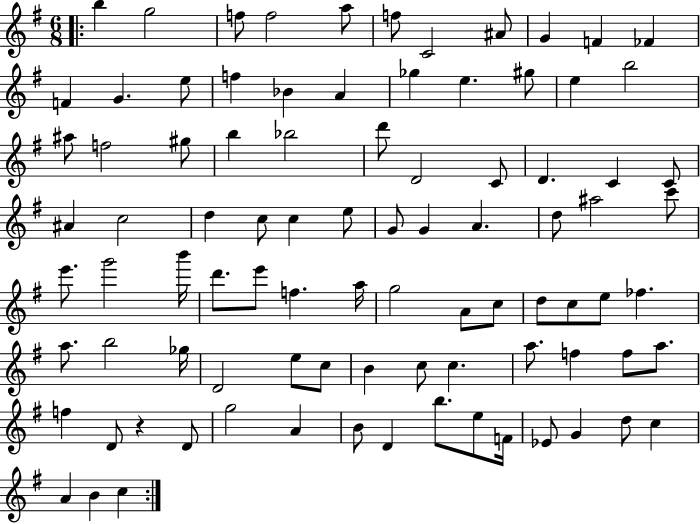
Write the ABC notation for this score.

X:1
T:
M:6/8
L:1/8
K:G
|: b2 g4 | =f =f4 a | =f C4 ^A | G2 =F2 _F2 |
=F2 G3 e | =f2 _B2 A2 | _g2 e3 ^g | e2 b4 |
^a =f4 ^g | b2 _b4 | d' D4 C | D3 C2 C |
^A2 c4 | d2 c c2 e | G G2 A3 | d ^a4 c' |
e'3/2 g'4 b'/2 | d'3/2 e' =f3 a/2 | g4 A c | d c e _f3 |
a3/2 b4 _g/2 | D4 e c | B2 c c3 | a3/2 =f2 =f a3/2 |
=f2 D z2 D | g4 A2 | B D2 b3/2 e =F/2 | _E G2 d c2 |
A2 B2 c2 :|